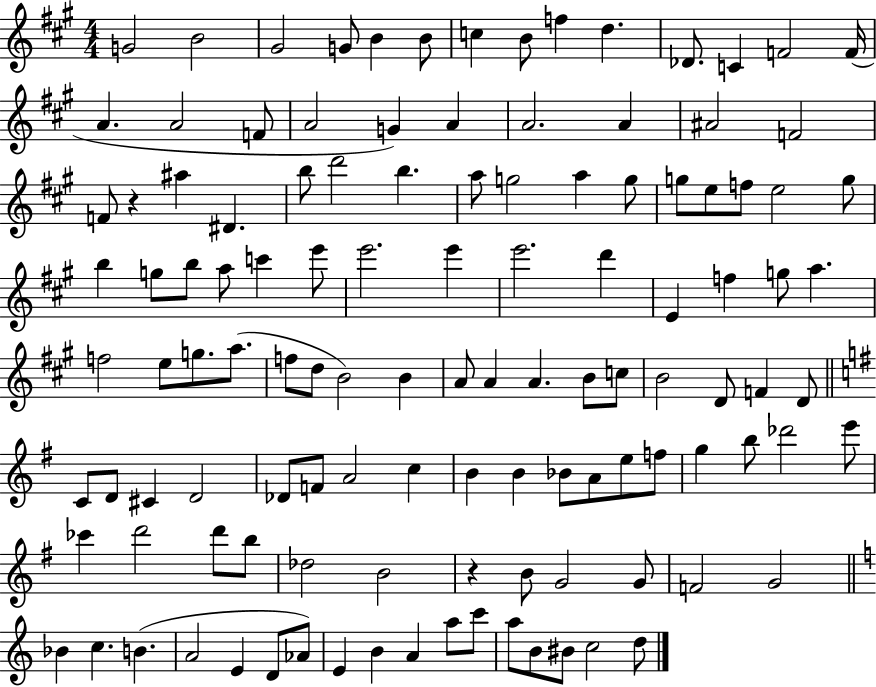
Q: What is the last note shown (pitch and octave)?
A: D5